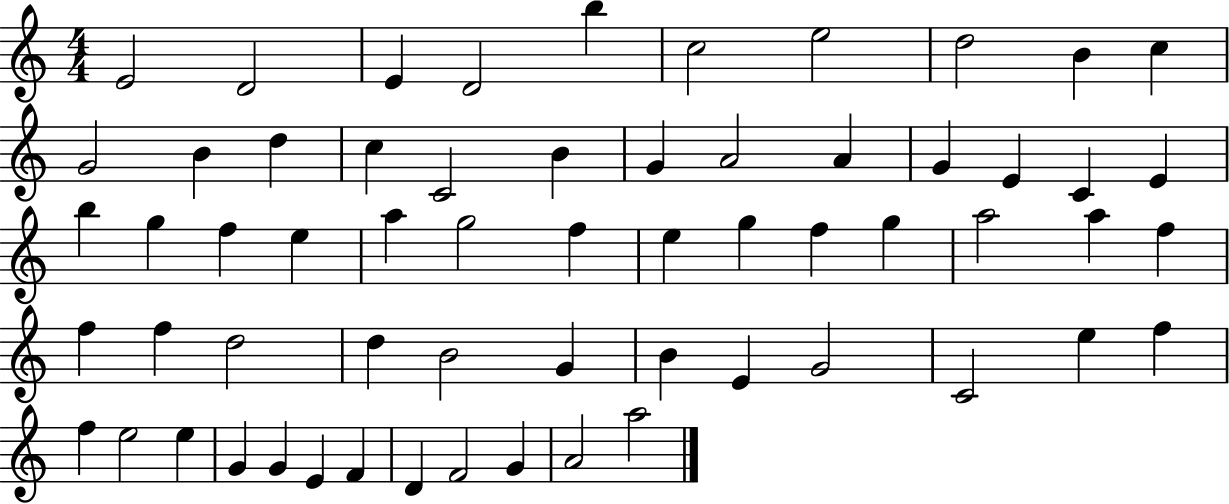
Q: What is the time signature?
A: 4/4